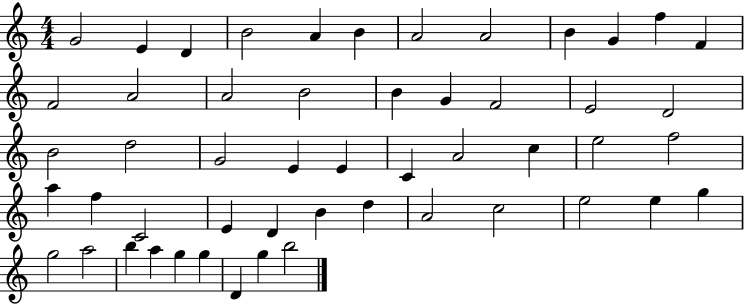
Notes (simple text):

G4/h E4/q D4/q B4/h A4/q B4/q A4/h A4/h B4/q G4/q F5/q F4/q F4/h A4/h A4/h B4/h B4/q G4/q F4/h E4/h D4/h B4/h D5/h G4/h E4/q E4/q C4/q A4/h C5/q E5/h F5/h A5/q F5/q C4/h E4/q D4/q B4/q D5/q A4/h C5/h E5/h E5/q G5/q G5/h A5/h B5/q A5/q G5/q G5/q D4/q G5/q B5/h